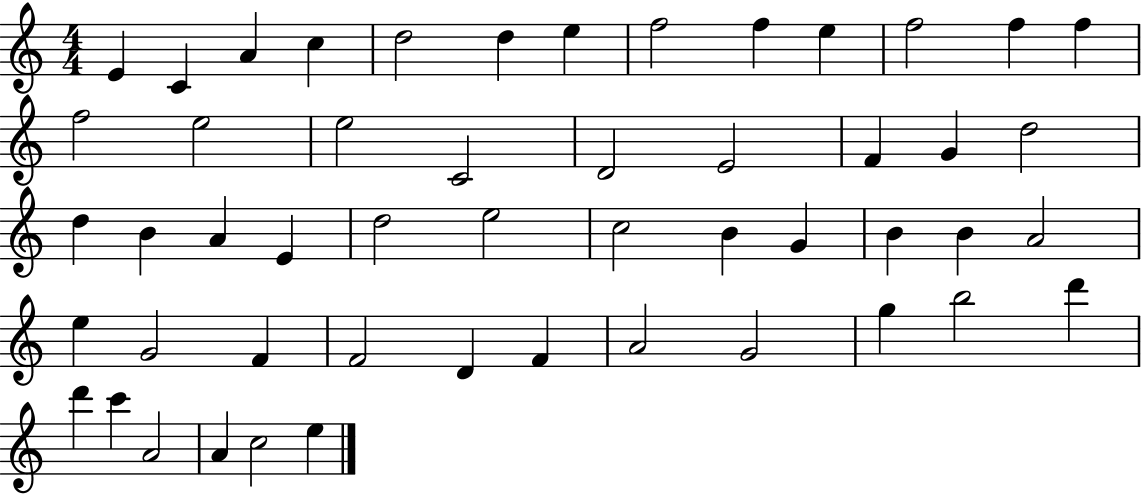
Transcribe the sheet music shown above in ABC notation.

X:1
T:
M:4/4
L:1/8
K:C
E2 C2 A2 c2 | d4 d2 e2 | f4 f2 e2 | f4 f2 f2 |
f4 e4 | e4 C4 | D4 E4 | F2 G2 d4 |
d2 B2 A2 E2 | d4 e4 | c4 B2 G2 | B2 B2 A4 |
e2 G4 F2 | F4 D2 F2 | A4 G4 | g2 b4 d'2 |
d'2 c'2 A4 | A2 c4 e2 |]